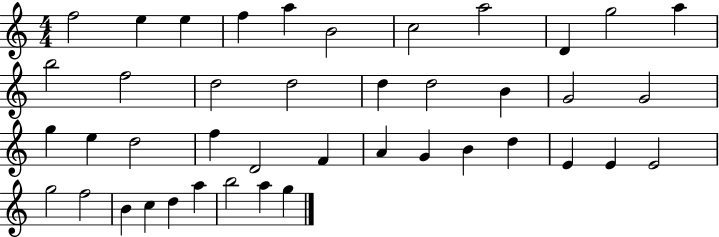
X:1
T:
M:4/4
L:1/8
K:C
f4 e2 e2 | f2 a2 B4 | c4 a4 | D2 g4 a2 |
b4 f4 | d4 d4 | d2 d4 B2 | G4 G4 |
g2 e2 d4 | f2 D4 F2 | A2 G2 B2 d2 | E2 E2 E4 |
g4 f4 | B2 c2 d2 a2 | b4 a2 g2 |]